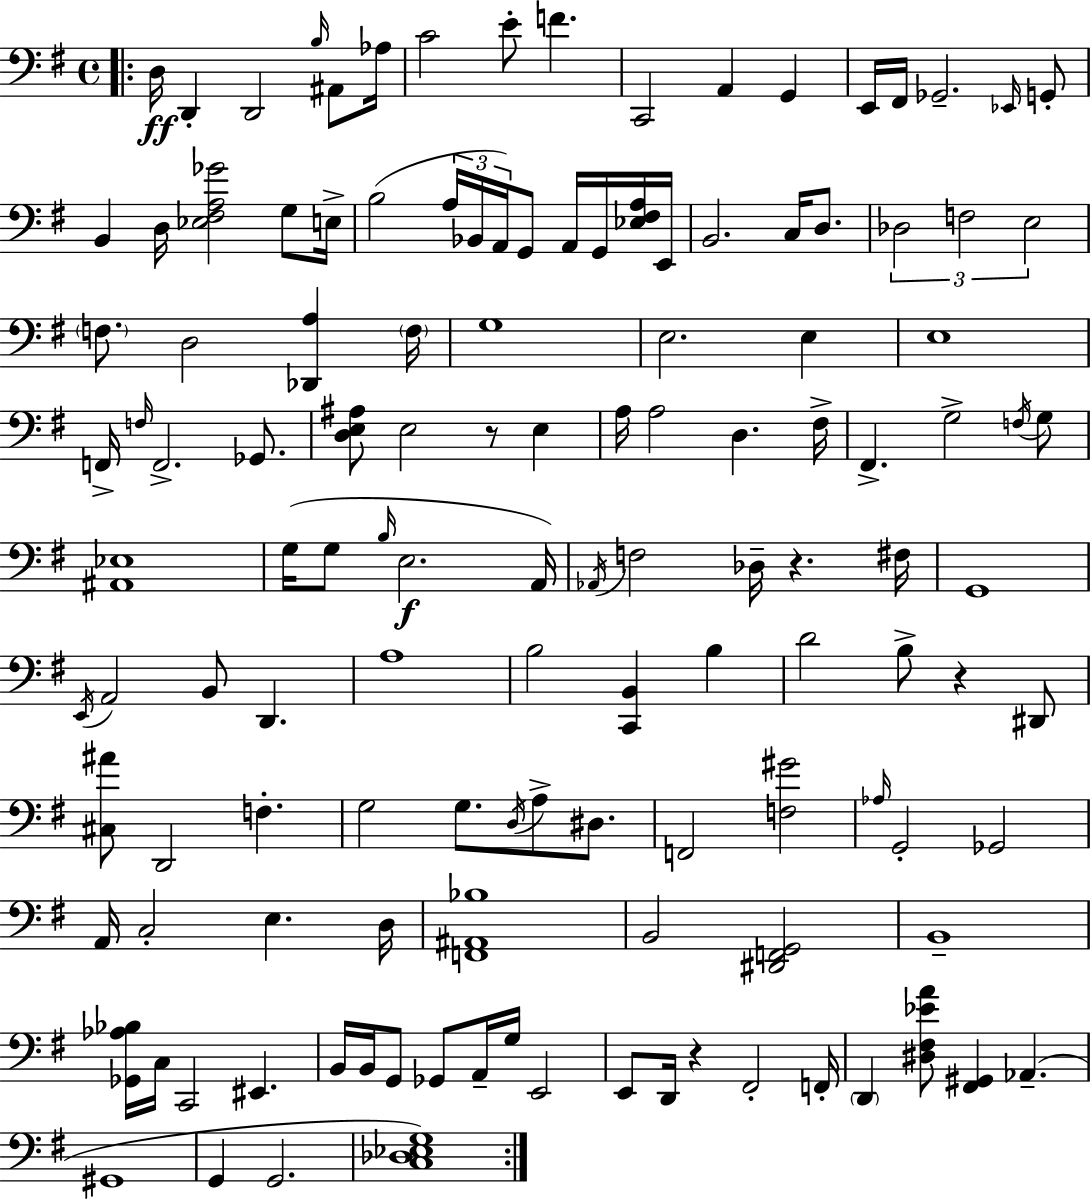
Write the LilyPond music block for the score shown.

{
  \clef bass
  \time 4/4
  \defaultTimeSignature
  \key g \major
  \repeat volta 2 { \bar ".|:" d16\ff d,4-. d,2 \grace { b16 } ais,8 aes16 | c'2 e'8-. f'4. | c,2 a,4 g,4 | e,16 fis,16 ges,2.-- \grace { ees,16 } g,8-. | \break b,4 d16 <ees fis a ges'>2 g8 e16-> | b2( \tuplet 3/2 { a16 bes,16 a,16) } g,8 a,16 g,16 <ees fis a>16 e,16 | b,2. c16 d8. | \tuplet 3/2 { des2 f2 e2 } | \break \parenthesize f8. d2 <des, a>4 \parenthesize f16 | g1 | e2. e4 | e1 | \break f,16-> \grace { f16 } f,2.-> ges,8. | <d e ais>8 e2 r8 e4 | a16 a2 d4. fis16-> | fis,4.-> g2-> \acciaccatura { f16 } g8 | \break <ais, ees>1 | g16( g8 \grace { b16 } e2.\f a,16) | \acciaccatura { aes,16 } f2 des16-- r4. fis16 | g,1 | \break \acciaccatura { e,16 } a,2 b,8 d,4. | a1 | b2 <c, b,>4 b4 | d'2 b8-> r4 dis,8 | \break <cis ais'>8 d,2 f4.-. | g2 g8. \acciaccatura { d16 } a8-> dis8. | f,2 <f gis'>2 | \grace { aes16 } g,2-. ges,2 | \break a,16 c2-. e4. d16 | <f, ais, bes>1 | b,2 <dis, f, g,>2 | b,1-- | \break <ges, aes bes>16 c16 c,2 eis,4. | b,16 b,16 g,8 ges,8 a,16-- g16 e,2 | e,8 d,16 r4 fis,2-. f,16-. | \parenthesize d,4 <dis fis ees' a'>8 <fis, gis,>4 aes,4.--( | \break gis,1 | g,4 g,2. | <c des ees g>1) | }
}